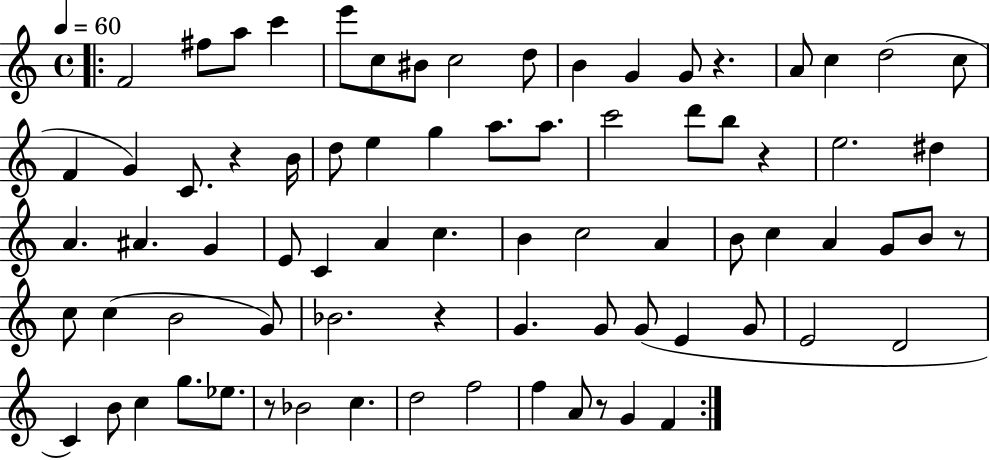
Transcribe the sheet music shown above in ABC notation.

X:1
T:
M:C
L:1/8
Q:1/4=60
K:C
|: F4 ^f a c'2 | e' c ^B c4 d | B2 G2 G z3 | A c2 (d4 c |
F2 G2) C3/2 z2 B/2 | d e2 g2 a3/2 a3/2 | c'4 d' b z2 | e6 ^d2 |
A3 ^A3 G2 | E C2 A2 c3 | B2 c4 A2 | B c2 A2 G B z |
c (c2 B4 G) | _B6 z2 | G3 G (G E2 G | E4 D4 |
C2) B c2 g3/2 _e3/2 | z _B4 c3 | d4 f4 | f2 A z G2 F2 :|